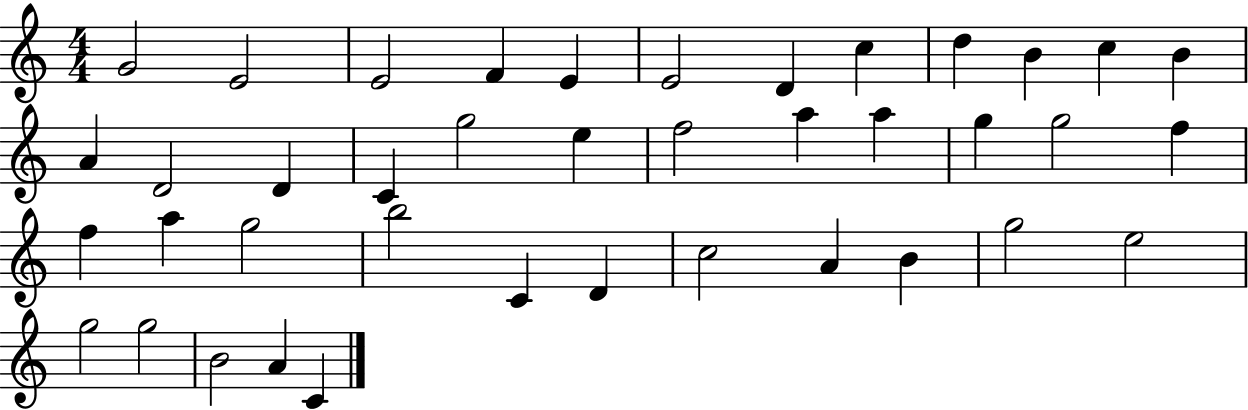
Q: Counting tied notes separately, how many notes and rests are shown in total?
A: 40